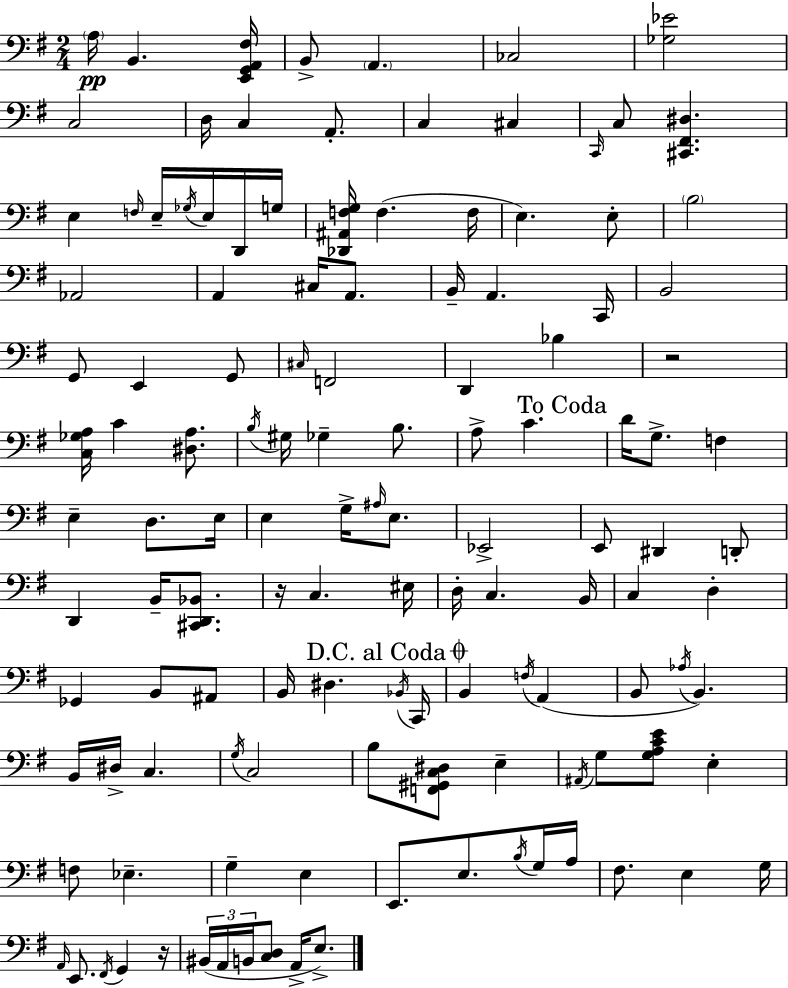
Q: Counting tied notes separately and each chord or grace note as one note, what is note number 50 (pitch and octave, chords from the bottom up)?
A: Gb3